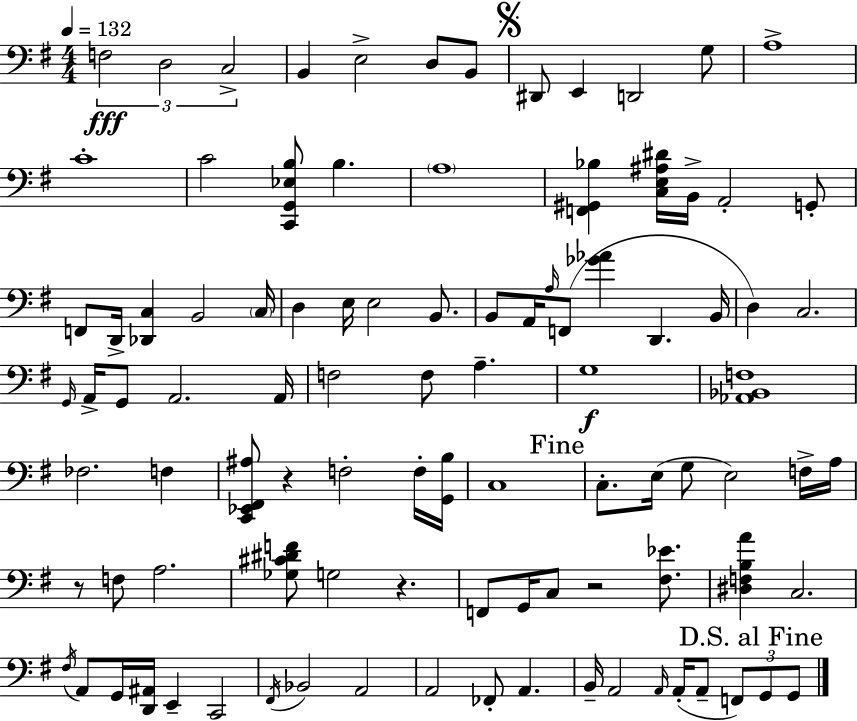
X:1
T:
M:4/4
L:1/8
Q:1/4=132
K:Em clef=bass
(3!fff!=F,4 D,4 !accent!C,4 | B,,2 !accent!E,4 D, B,, !segno!| ^D,, E,,2 =D,,4 G, | !accent!A,8 |
.C8 | C4 [C,,G,,_E,B,] B,3 | A,8 | [=F,,^G,,_B,]2 [C,E,^A,^D]/2 !accent!=B,,/2 .=A,,4 .=G,, |
=F,, !accent!D,,/2 [_D,,C,]2 B,,4 C,/2 | D,2 E,/2 E,4 B,,3/2 | B,, A,,/2 {A,/2} (=F,, [_G_A]2 D,,3 B,,/2 | D,2) C,6 |
{G,,/2} !accent!A,,/2 G,, A,,6 A,,/2 | =F,4 =F, !tenuto!A,3 | !f!G,8 | [_A,,_B,,=F,]8 |
_F,6 =F,2 | [C,,_E,,F,,^A,] z2 .=F,4 .=F,/2 [G,,B,]/2 | C,8 "^Fine"| .C,3/2 (E,/2 G, E,4) !accent!=F,/2 A,/2 |
z =F, A,6 | [_G,^C^D=F] =G,4 z3 | =F,, G,,/2 C, z4 [^F,_E]3/2 | [^D,=F,B,A]2 C,6 |
{/F,/2} A,, G,,/2 [D,,^A,,]/2 !tenuto!E,,2 C,,4 | {/F,,/2} _B,,4 A,,4 | A,,4 ._F,, A,,3 | !tenuto!B,,/2 A,,4 {A,,/2} (.A,,/2 !tenuto!A,, (3=F,,) G,, G,, "^D.S. al Fine"|]